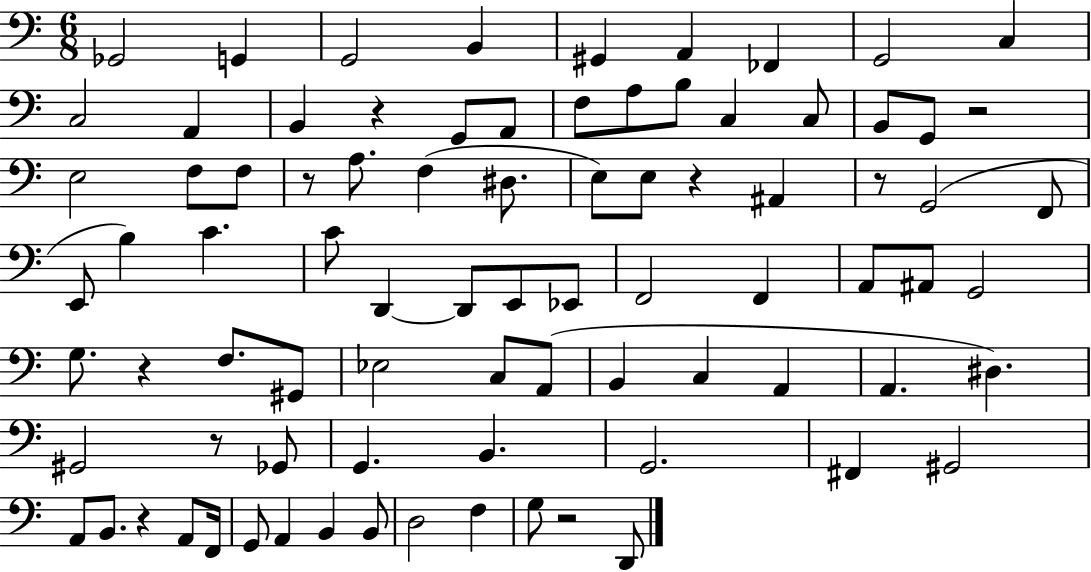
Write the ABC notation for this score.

X:1
T:
M:6/8
L:1/8
K:C clef=bass
_G,,4 =G,,2 | G,,4 B,,2 | ^G,,2 A,,2 _F,,2 | G,,4 C,2 |
C,4 A,,2 | B,,2 z2 G,, A,, | F, A, B, C,2 C, | B,, G,, z4 |
E,4 F, F, | z A,3/2 (F,2 ^D,3/2 | E,) E, z2 ^A,,2 | z (G,,4 F,, |
E,, B,2) C3 | C D,,2- D,, E,, _E,, | F,,4 F,,2 | A,, ^A,, G,,4 |
G,3/2 z2 F,3/2 ^G,, | _E,4 C, (A,, | B,,2 C,2 A,,2 | A,,3 ^D,3) |
^G,,4 z _G,, | G,,3 B,,3 | G,,6 | ^F,,2 ^G,,4 |
A,, B,,3/2 z2 A,, F,,/2 | G,, A,,2 B,,2 B,, | D,4 F,2 | G, z4 D,, |]